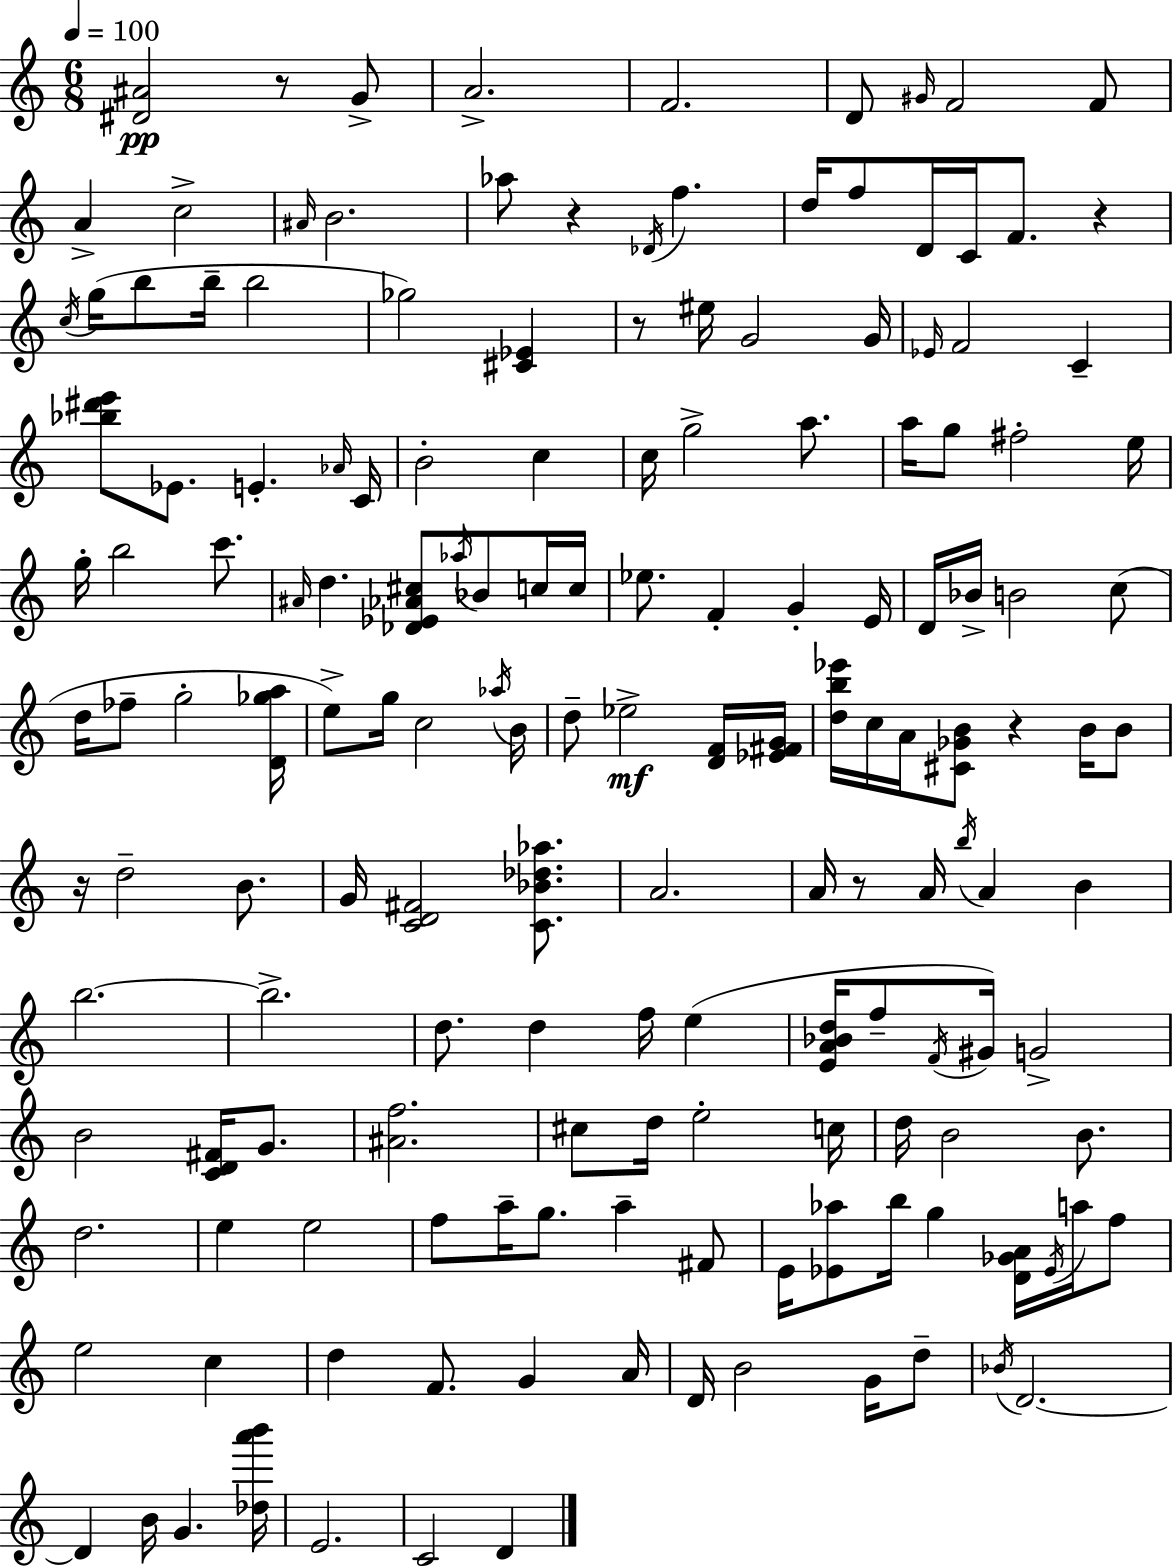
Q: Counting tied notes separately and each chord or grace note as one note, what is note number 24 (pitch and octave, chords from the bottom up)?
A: B5